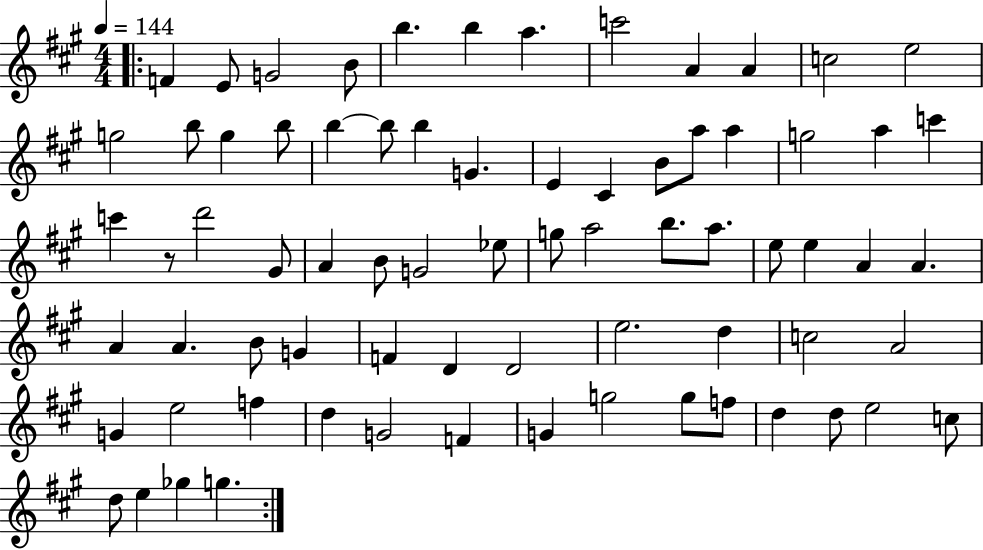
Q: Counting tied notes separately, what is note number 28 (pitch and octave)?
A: C6